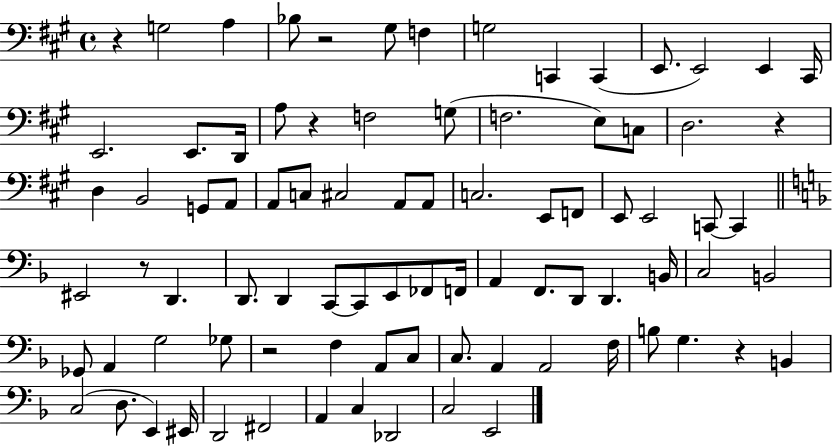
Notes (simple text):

R/q G3/h A3/q Bb3/e R/h G#3/e F3/q G3/h C2/q C2/q E2/e. E2/h E2/q C#2/s E2/h. E2/e. D2/s A3/e R/q F3/h G3/e F3/h. E3/e C3/e D3/h. R/q D3/q B2/h G2/e A2/e A2/e C3/e C#3/h A2/e A2/e C3/h. E2/e F2/e E2/e E2/h C2/e C2/q E#2/h R/e D2/q. D2/e. D2/q C2/e C2/e E2/e Fb2/e F2/s A2/q F2/e. D2/e D2/q. B2/s C3/h B2/h Gb2/e A2/q G3/h Gb3/e R/h F3/q A2/e C3/e C3/e. A2/q A2/h F3/s B3/e G3/q. R/q B2/q C3/h D3/e. E2/q E#2/s D2/h F#2/h A2/q C3/q Db2/h C3/h E2/h